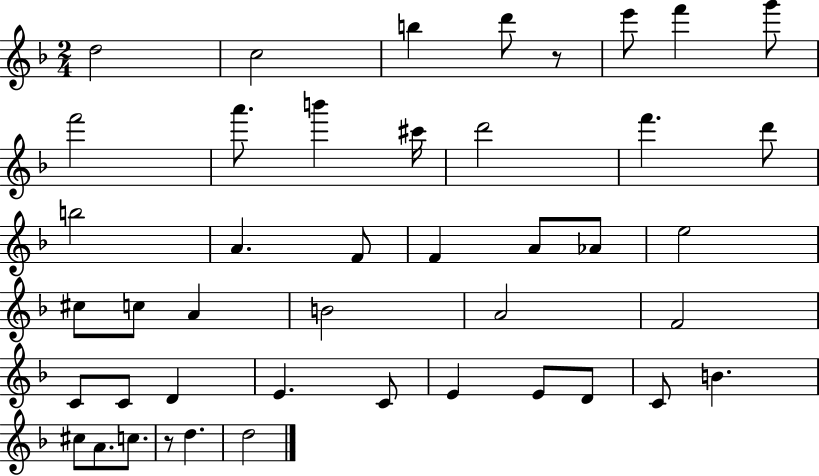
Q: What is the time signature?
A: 2/4